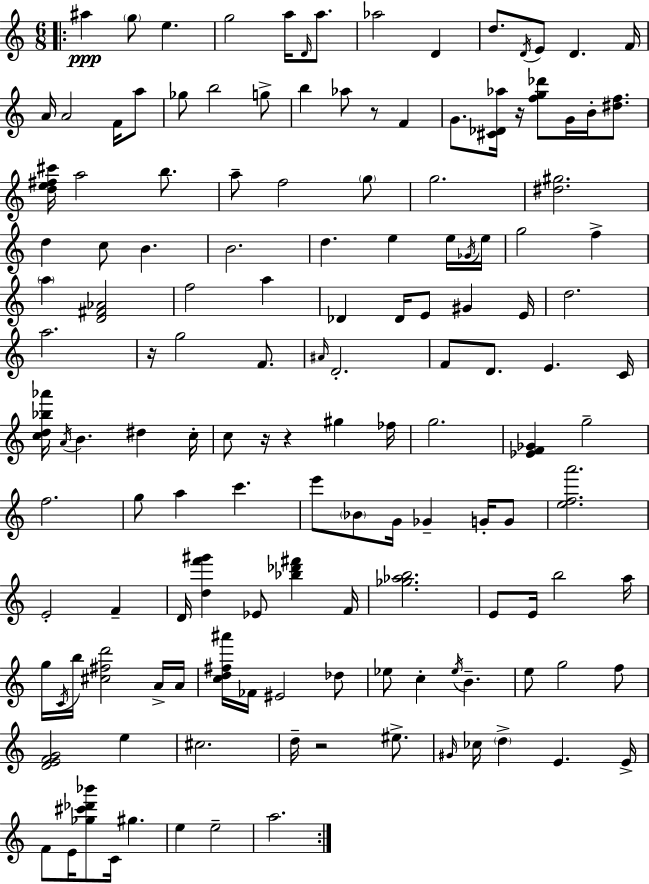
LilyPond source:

{
  \clef treble
  \numericTimeSignature
  \time 6/8
  \key a \minor
  \repeat volta 2 { \bar ".|:" ais''4\ppp \parenthesize g''8 e''4. | g''2 a''16 \grace { d'16 } a''8. | aes''2 d'4 | d''8. \acciaccatura { d'16 } e'8 d'4. f'16 | \break a'16 a'2 f'16 a''8 | ges''8 b''2 g''8-> | b''4 aes''8 r8 f'4 | g'8. <cis' des' aes''>16 r16 <f'' g'' des'''>8 g'16 b'16-. <dis'' f''>8. | \break <d'' e'' fis'' cis'''>16 a''2 b''8. | a''8-- f''2 \parenthesize g''8 | g''2. | <dis'' gis''>2. | \break d''4 c''8 b'4. | b'2. | d''4. e''4 e''16 \acciaccatura { ges'16 } e''16 | g''2 f''4-> | \break \parenthesize a''4 <d' fis' aes'>2 | f''2 a''4 | des'4 des'16 e'8 gis'4 e'16 | d''2. | \break a''2. | r16 g''2 f'8. | \grace { ais'16 } d'2.-. | f'8 d'8. e'4. c'16 | \break <c'' d'' bes'' aes'''>16 \acciaccatura { a'16 } b'4. dis''4 c''16-. | c''8 r16 r4 gis''4 fes''16 | g''2. | <ees' f' ges'>4 g''2-- | \break f''2. | g''8 a''4 c'''4. | e'''8 \parenthesize bes'8 g'16 ges'4-- g'16-. g'8 | <e'' f'' a'''>2. | \break e'2-. f'4-- | d'16 <d'' f''' gis'''>4 ees'8 <bes'' des''' fis'''>4 f'16 | <ges'' aes'' b''>2. | e'8 e'16 b''2 a''16 | \break g''16 \acciaccatura { c'16 } b''16 <cis'' fis'' d'''>2 a'16-> a'16 | <c'' d'' fis'' ais'''>16 fes'16 eis'2 des''8 | ees''8 c''4-. \acciaccatura { ees''16 } b'4.-- | e''8 g''2 f''8 | \break <d' e' f' g'>2 e''4 | cis''2. | d''16-- r2 eis''8.-> | \grace { gis'16 } ces''16 \parenthesize d''4-> e'4. e'16-> | \break f'8 e'16 <ges'' cis''' des''' bes'''>8 c'16 gis''4. | e''4 e''2-- | a''2. | }
}